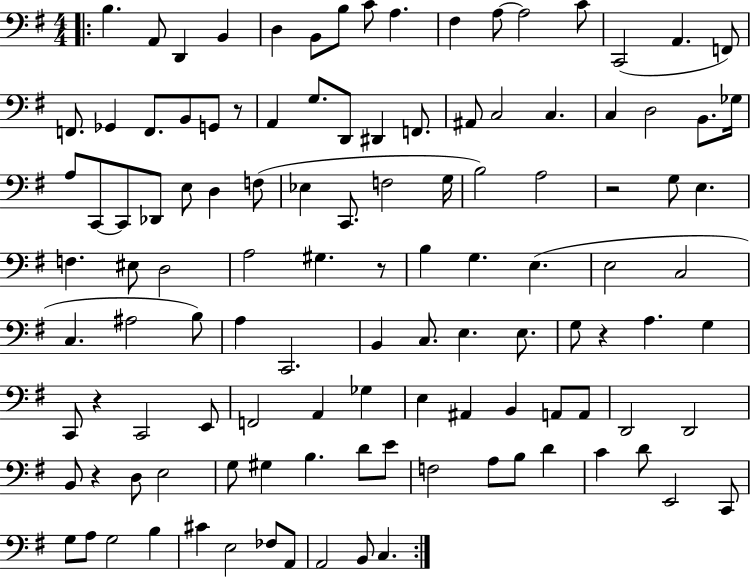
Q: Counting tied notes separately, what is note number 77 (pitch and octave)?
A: E3